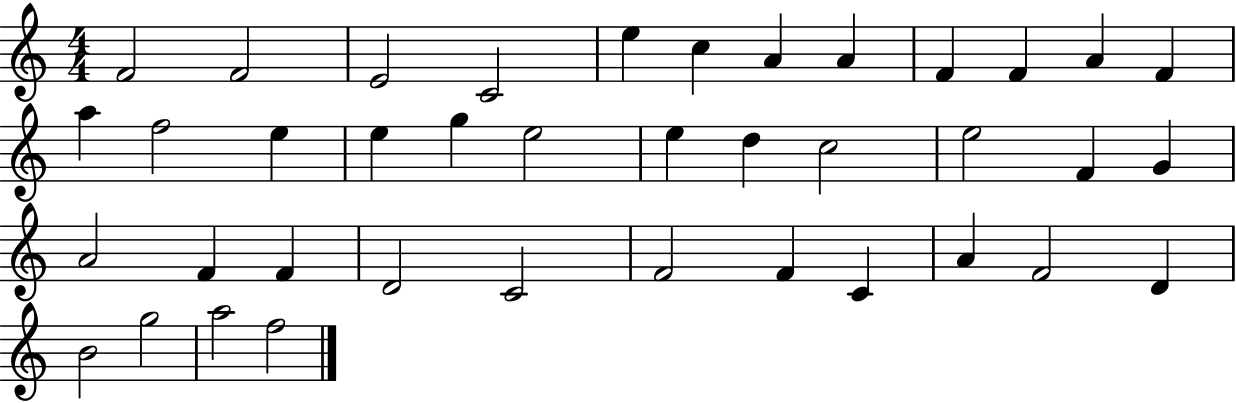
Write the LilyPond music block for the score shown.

{
  \clef treble
  \numericTimeSignature
  \time 4/4
  \key c \major
  f'2 f'2 | e'2 c'2 | e''4 c''4 a'4 a'4 | f'4 f'4 a'4 f'4 | \break a''4 f''2 e''4 | e''4 g''4 e''2 | e''4 d''4 c''2 | e''2 f'4 g'4 | \break a'2 f'4 f'4 | d'2 c'2 | f'2 f'4 c'4 | a'4 f'2 d'4 | \break b'2 g''2 | a''2 f''2 | \bar "|."
}